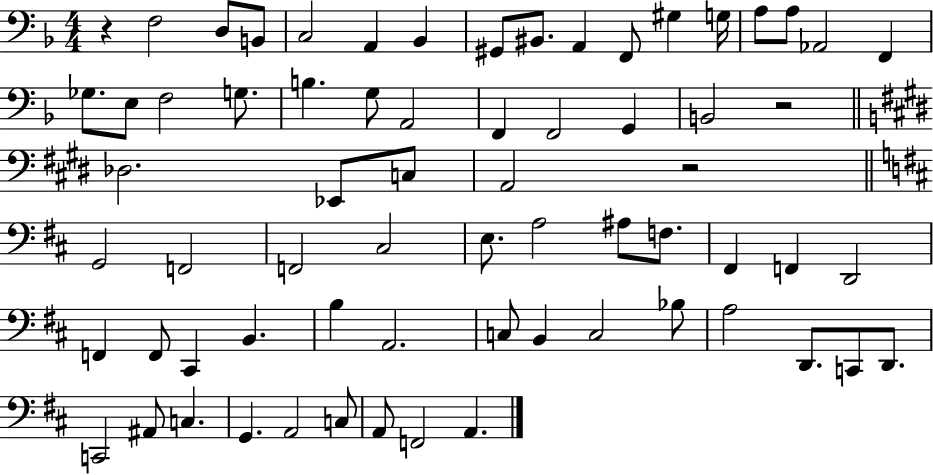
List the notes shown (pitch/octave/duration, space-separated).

R/q F3/h D3/e B2/e C3/h A2/q Bb2/q G#2/e B#2/e. A2/q F2/e G#3/q G3/s A3/e A3/e Ab2/h F2/q Gb3/e. E3/e F3/h G3/e. B3/q. G3/e A2/h F2/q F2/h G2/q B2/h R/h Db3/h. Eb2/e C3/e A2/h R/h G2/h F2/h F2/h C#3/h E3/e. A3/h A#3/e F3/e. F#2/q F2/q D2/h F2/q F2/e C#2/q B2/q. B3/q A2/h. C3/e B2/q C3/h Bb3/e A3/h D2/e. C2/e D2/e. C2/h A#2/e C3/q. G2/q. A2/h C3/e A2/e F2/h A2/q.